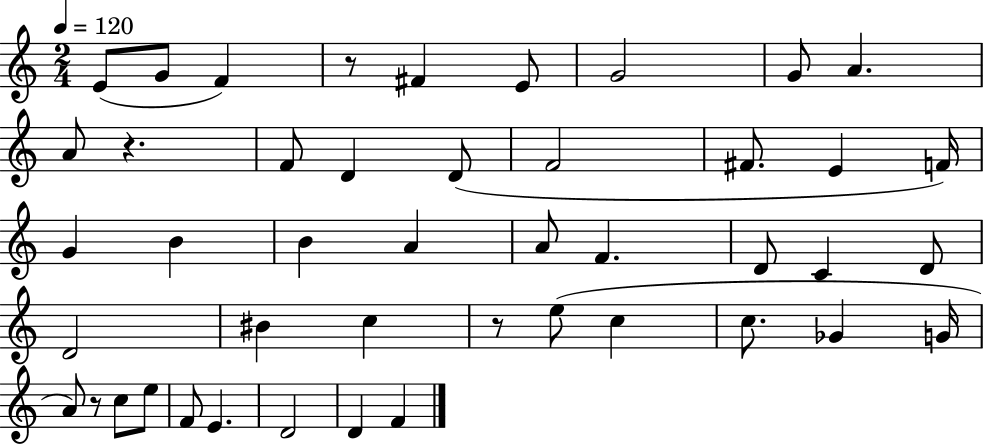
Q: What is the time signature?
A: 2/4